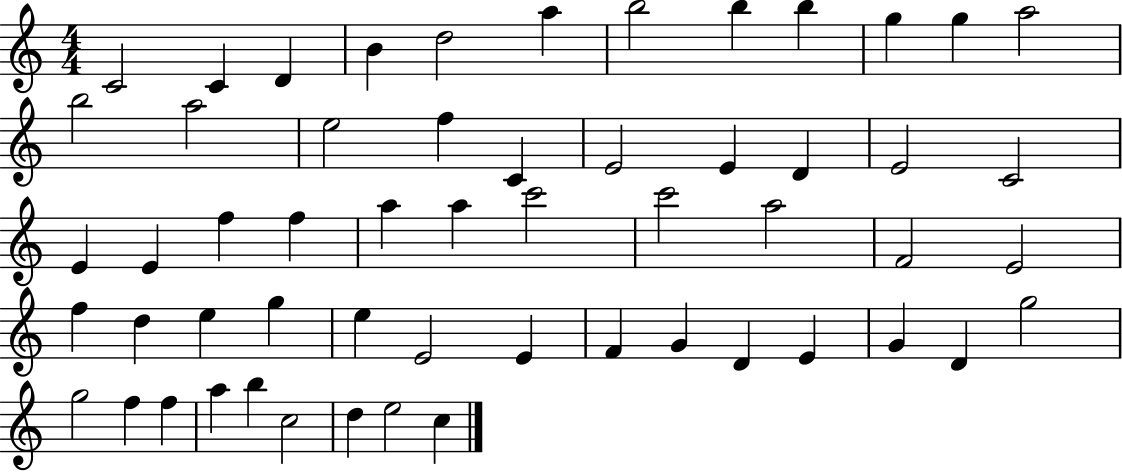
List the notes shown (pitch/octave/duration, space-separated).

C4/h C4/q D4/q B4/q D5/h A5/q B5/h B5/q B5/q G5/q G5/q A5/h B5/h A5/h E5/h F5/q C4/q E4/h E4/q D4/q E4/h C4/h E4/q E4/q F5/q F5/q A5/q A5/q C6/h C6/h A5/h F4/h E4/h F5/q D5/q E5/q G5/q E5/q E4/h E4/q F4/q G4/q D4/q E4/q G4/q D4/q G5/h G5/h F5/q F5/q A5/q B5/q C5/h D5/q E5/h C5/q